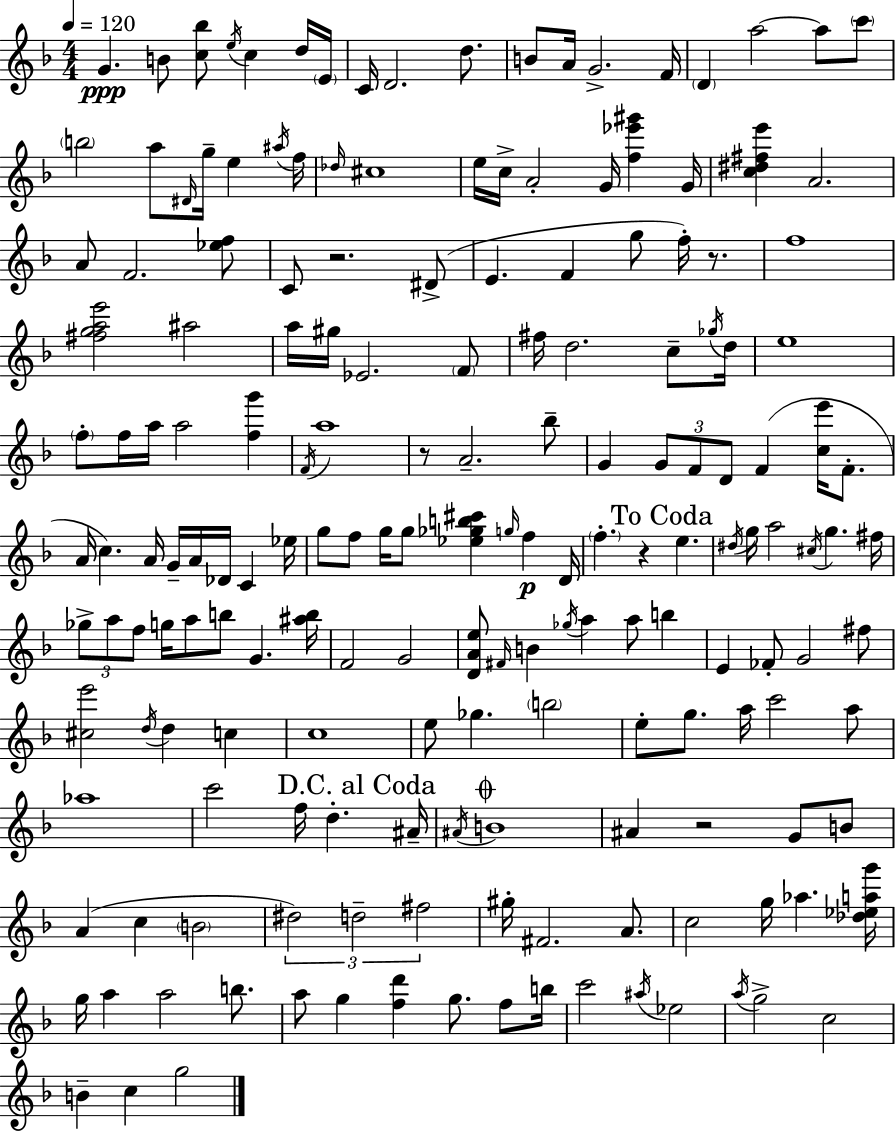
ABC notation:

X:1
T:
M:4/4
L:1/8
Q:1/4=120
K:F
!ppp!G3 =B [c_b] {/e/2} c2 d/2 E/2 | C/2 D6 d3/2 | =B A/2 !accent!G6 F/2 | D2 a4- a c' |
=b4 a {^D/2} !tenuto!g/2 e2 {/^a/2} f/2 | {_d/2} ^c8 | e/2 !accent!c/2 .A4 G/2 [f_e'^g']2 =G/2 | [c^d^fe']2 A6 |
A F6 [_ef] | C z6 (!accent!^D | E3 F2 g .f/2) z3/2 | f8 |
[^fgae']4 ^a4 | a/2 ^g/2 _E6 F | ^f/2 d6 !tenuto!c {/_g/2} d/2 | e8 |
.f f/2 a/2 a4 [fg']2 | {/F/2} a8 | z !tenuto!A6 !tenuto!b | G2 (3G F D (F2 [ce']/2 .F3/2 |
A/2 c3) A/2 !tenuto!G/2 A/2 _D/2 C2 _e/2 | g f g/2 g [_e_g=b^c']2 {=g/2} !p!f2 D/2 | .f3 z2 e3 "^To Coda"| {/^d/2} g/2 a4 {/^c/2} g3 ^f/2 |
(3!accent!_g a f =g/2 a =b =G3 [^a=b]/2 | F4 G4 | [DAe] {^F/2} =B2 {/_g/2} a2 a =b2 | E2 ._F G4 ^f |
[^ce']4 {/d/2} d2 =c2 | c8 | e _g3 =b4 | .e g3/2 a/2 c'4 a |
_a8 | c'4 f/2 .d3 !tenuto!^A/2 "^D.C. al Coda"| {/^A/2} !coda!=B8 | ^A2 z4 G =B |
(A2 c2 =B4 | (3^d4) !tenuto!=d4 ^f4 | .^g/2 ^F6 A3/2 | c4 g/2 _a3 [_d_e=ag']/2 |
g/2 a2 a4 =b3/2 | a g2 [fd']2 g3/2 f =b/2 | c'4 {/^a/2} _e4 | {/a/2} !accent!g4 c4 |
!tenuto!=B2 c2 g4 |]